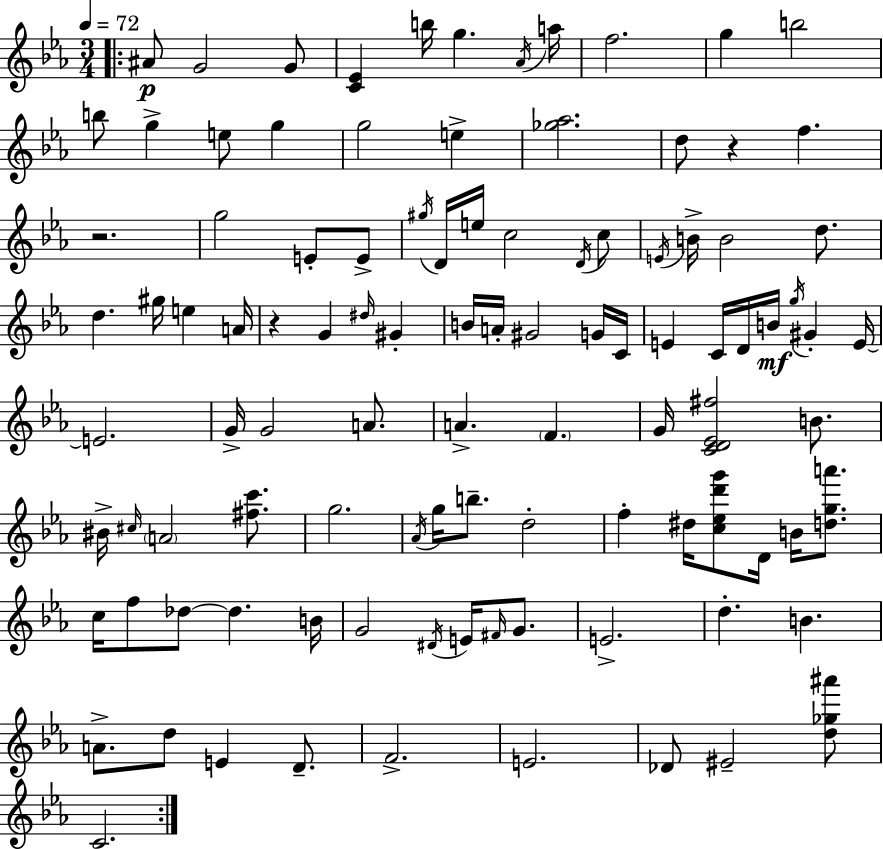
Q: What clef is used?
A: treble